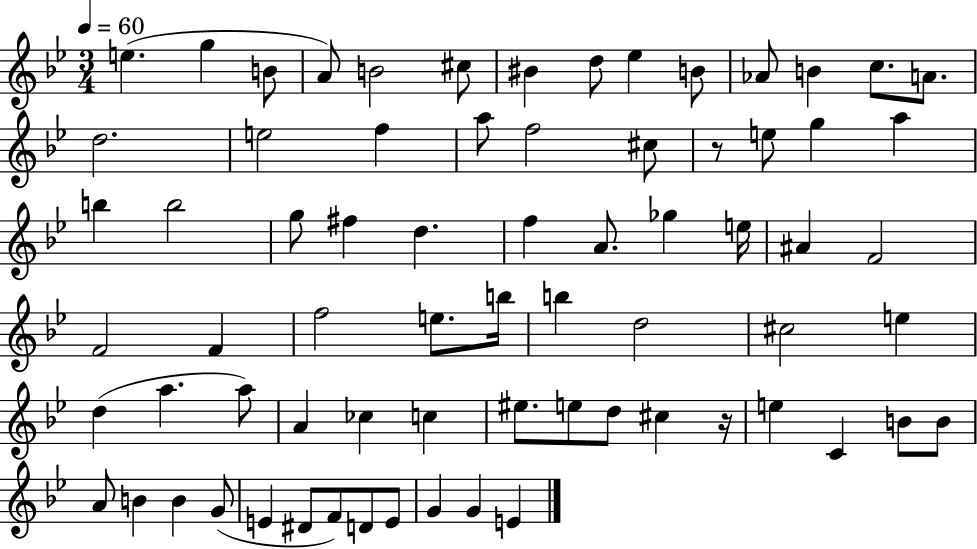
{
  \clef treble
  \numericTimeSignature
  \time 3/4
  \key bes \major
  \tempo 4 = 60
  e''4.( g''4 b'8 | a'8) b'2 cis''8 | bis'4 d''8 ees''4 b'8 | aes'8 b'4 c''8. a'8. | \break d''2. | e''2 f''4 | a''8 f''2 cis''8 | r8 e''8 g''4 a''4 | \break b''4 b''2 | g''8 fis''4 d''4. | f''4 a'8. ges''4 e''16 | ais'4 f'2 | \break f'2 f'4 | f''2 e''8. b''16 | b''4 d''2 | cis''2 e''4 | \break d''4( a''4. a''8) | a'4 ces''4 c''4 | eis''8. e''8 d''8 cis''4 r16 | e''4 c'4 b'8 b'8 | \break a'8 b'4 b'4 g'8( | e'4 dis'8 f'8) d'8 e'8 | g'4 g'4 e'4 | \bar "|."
}